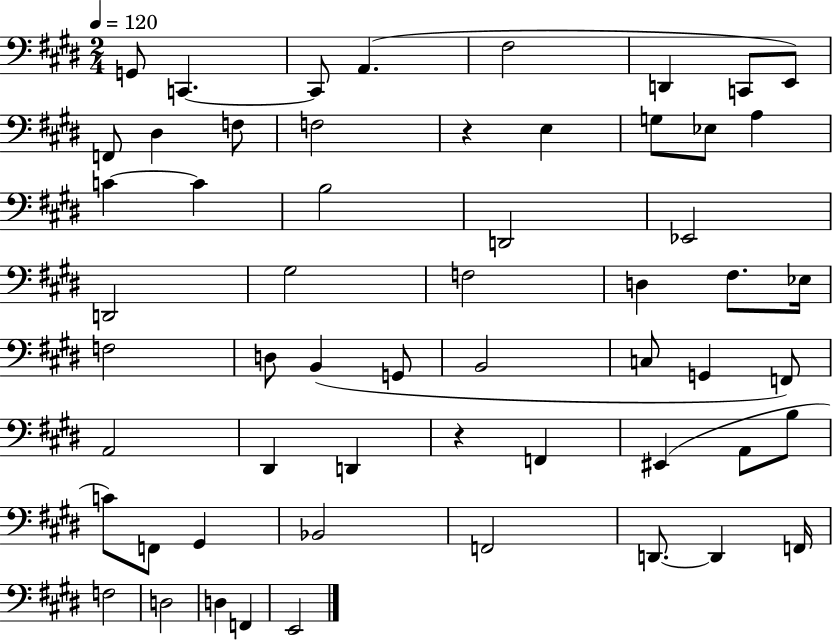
G2/e C2/q. C2/e A2/q. F#3/h D2/q C2/e E2/e F2/e D#3/q F3/e F3/h R/q E3/q G3/e Eb3/e A3/q C4/q C4/q B3/h D2/h Eb2/h D2/h G#3/h F3/h D3/q F#3/e. Eb3/s F3/h D3/e B2/q G2/e B2/h C3/e G2/q F2/e A2/h D#2/q D2/q R/q F2/q E#2/q A2/e B3/e C4/e F2/e G#2/q Bb2/h F2/h D2/e. D2/q F2/s F3/h D3/h D3/q F2/q E2/h